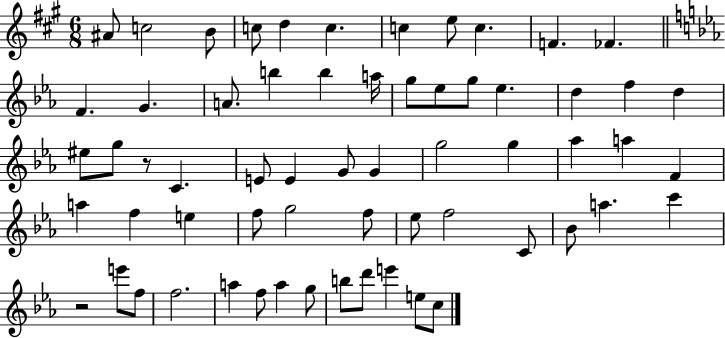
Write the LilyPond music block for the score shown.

{
  \clef treble
  \numericTimeSignature
  \time 6/8
  \key a \major
  ais'8 c''2 b'8 | c''8 d''4 c''4. | c''4 e''8 c''4. | f'4. fes'4. | \break \bar "||" \break \key c \minor f'4. g'4. | a'8. b''4 b''4 a''16 | g''8 ees''8 g''8 ees''4. | d''4 f''4 d''4 | \break eis''8 g''8 r8 c'4. | e'8 e'4 g'8 g'4 | g''2 g''4 | aes''4 a''4 f'4 | \break a''4 f''4 e''4 | f''8 g''2 f''8 | ees''8 f''2 c'8 | bes'8 a''4. c'''4 | \break r2 e'''8 f''8 | f''2. | a''4 f''8 a''4 g''8 | b''8 d'''8 e'''4 e''8 c''8 | \break \bar "|."
}